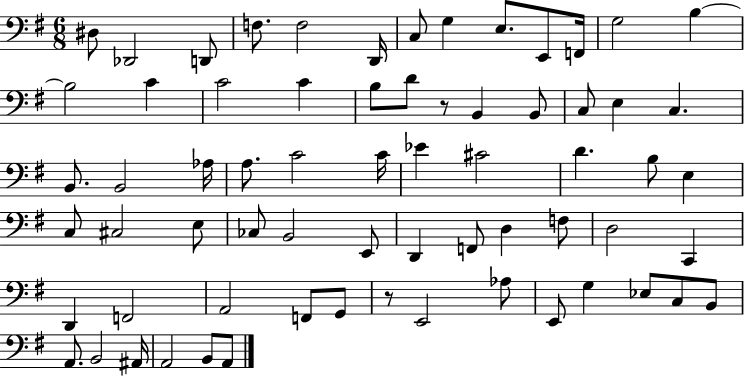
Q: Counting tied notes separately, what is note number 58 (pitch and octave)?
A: C3